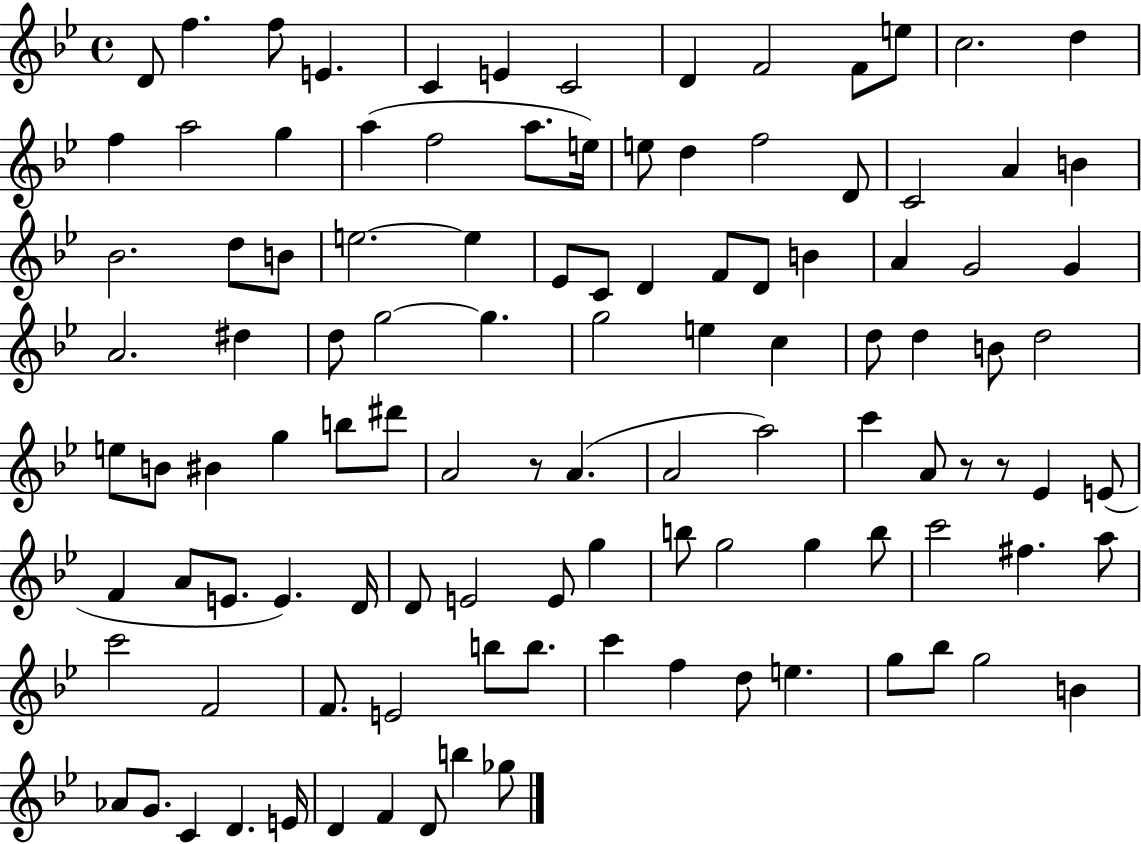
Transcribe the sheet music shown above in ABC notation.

X:1
T:
M:C
L:1/8
K:Bb
D f3 f =E3 | C2 =E2 C4 | D2 F4 F =e | c6 d2 |
f2 a4 g2 | (a2 f4 a3/2 =e/2) | =e d2 f4 D | C4 A2 =B2 |
B6 d =B | =e6- =e2 | E C D2 F D =B2 | A2 G4 G2 |
A6 ^d2 | d g4- g3 | g4 =e2 c2 | d d2 =B d4 |
=e =B ^B2 g2 =b ^d' | A4 z (A3 | A4 a4) | c'2 A z z E2 (=E |
F2 A =E3/2 =E3) D/2 | D =E4 =E g2 | =b g4 g2 =b | c'4 ^f3 a |
c'4 F4 | F3/2 =E4 =b =b3/2 | c'2 f2 d =e3 | g b g4 =B2 |
_A G3/2 C2 D3 =E/2 | D2 F2 D =b2 _g |]